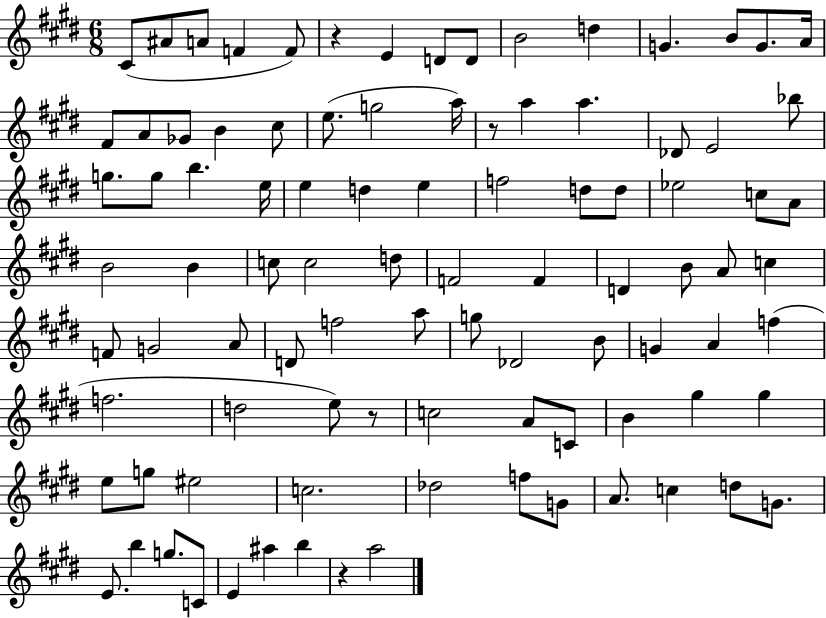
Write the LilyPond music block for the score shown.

{
  \clef treble
  \numericTimeSignature
  \time 6/8
  \key e \major
  cis'8( ais'8 a'8 f'4 f'8) | r4 e'4 d'8 d'8 | b'2 d''4 | g'4. b'8 g'8. a'16 | \break fis'8 a'8 ges'8 b'4 cis''8 | e''8.( g''2 a''16) | r8 a''4 a''4. | des'8 e'2 bes''8 | \break g''8. g''8 b''4. e''16 | e''4 d''4 e''4 | f''2 d''8 d''8 | ees''2 c''8 a'8 | \break b'2 b'4 | c''8 c''2 d''8 | f'2 f'4 | d'4 b'8 a'8 c''4 | \break f'8 g'2 a'8 | d'8 f''2 a''8 | g''8 des'2 b'8 | g'4 a'4 f''4( | \break f''2. | d''2 e''8) r8 | c''2 a'8 c'8 | b'4 gis''4 gis''4 | \break e''8 g''8 eis''2 | c''2. | des''2 f''8 g'8 | a'8. c''4 d''8 g'8. | \break e'8. b''4 g''8. c'8 | e'4 ais''4 b''4 | r4 a''2 | \bar "|."
}